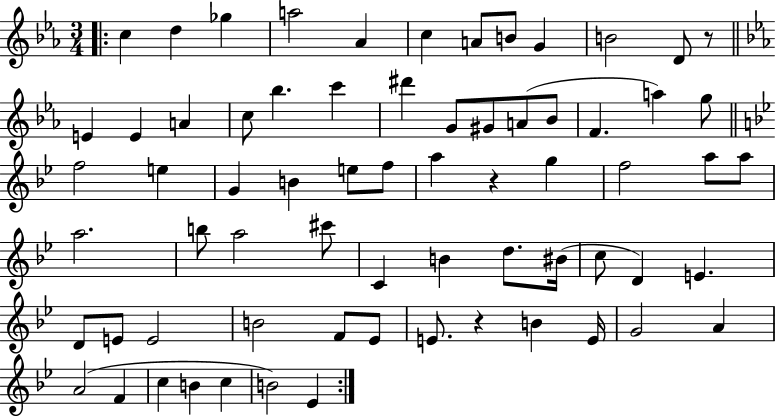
C5/q D5/q Gb5/q A5/h Ab4/q C5/q A4/e B4/e G4/q B4/h D4/e R/e E4/q E4/q A4/q C5/e Bb5/q. C6/q D#6/q G4/e G#4/e A4/e Bb4/e F4/q. A5/q G5/e F5/h E5/q G4/q B4/q E5/e F5/e A5/q R/q G5/q F5/h A5/e A5/e A5/h. B5/e A5/h C#6/e C4/q B4/q D5/e. B#4/s C5/e D4/q E4/q. D4/e E4/e E4/h B4/h F4/e Eb4/e E4/e. R/q B4/q E4/s G4/h A4/q A4/h F4/q C5/q B4/q C5/q B4/h Eb4/q